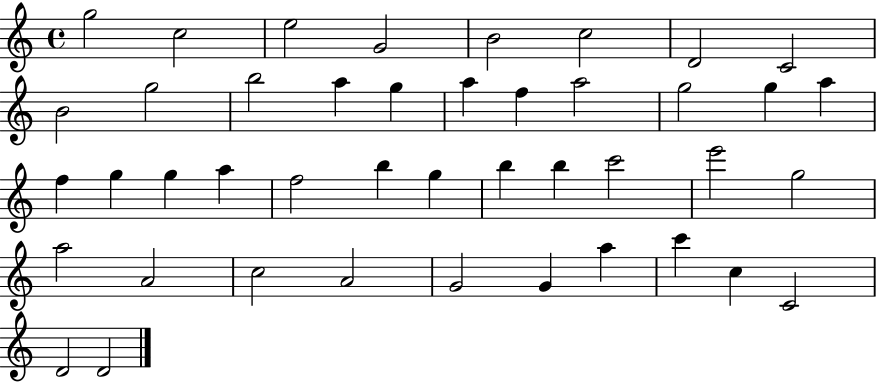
X:1
T:
M:C
L:1/8
K:C
g4 c4 | e4 G4 | B4 c4 | D4 C4 |
B4 g4 | b4 a2 g2 | a2 f2 a4 | g4 g2 a2 |
f2 g2 g2 a2 | f4 b2 g2 | b2 b2 c'4 | e'4 g4 |
a4 A4 | c4 A4 | G4 G2 a2 | c'2 c2 C4 |
D4 D4 |]